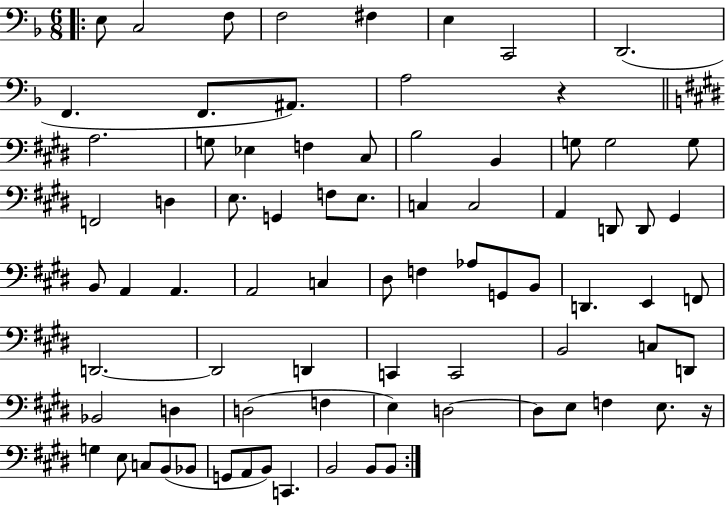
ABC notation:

X:1
T:
M:6/8
L:1/8
K:F clef=bass
|: E, C,4 F, | F,4 ^F,2 | E,2 C,,4 | (D,,6 |
F,,3 F,,3/2 ^A,,3/2) | A,4 z2 ||
K:E clef=bass
A,6 | =G, _E,2 =F,2 C, | B,4 B,,2 | =G, =G,4 =G, |
=F,,4 =D,2 | E,3/2 =G,,2 =F, E,3/2 | =C,2 =C,4 | A,,2 =D,, =D,, G,,2 |
B,, A,,2 A,,3 | A,,4 =C,2 | D, =F,2 _A, =G,, B,, | =D,,3 E,,2 =F,, |
=D,,6- | =D,,4 =D,,2 | =C,,2 =C,,4 | B,,4 =C, =D,, |
_B,,4 =D,2 | (=D,4 =F,2 | E,2) =D,4- | =D, E, =F,2 E,3/2 z/2 |
=G,2 E, =C, (B,, _B,, | =G,, A,, B,,) =C,,3 | B,,4 B,, B,, :|